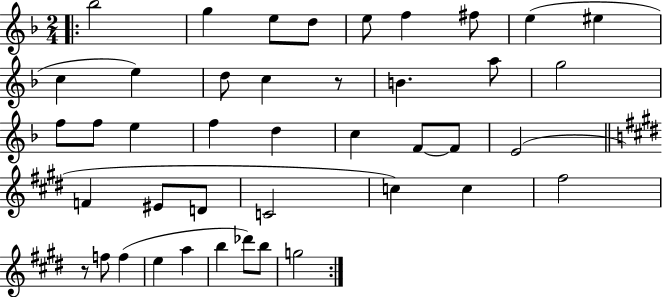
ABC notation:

X:1
T:
M:2/4
L:1/8
K:F
|: b4 | g2 e d | e f2 ^f | (e2 ^e2 |
c2 e2) | d c2 z | =B3 a | g4 |
f f e2 | f2 d2 | c2 F- F | (E4 ||
K:E
=F2 ^E =D | =C4 | =c2) =c2 | f4 |
z =f (=f2 | e2 a2 | b2 _d') b | =g4 :|